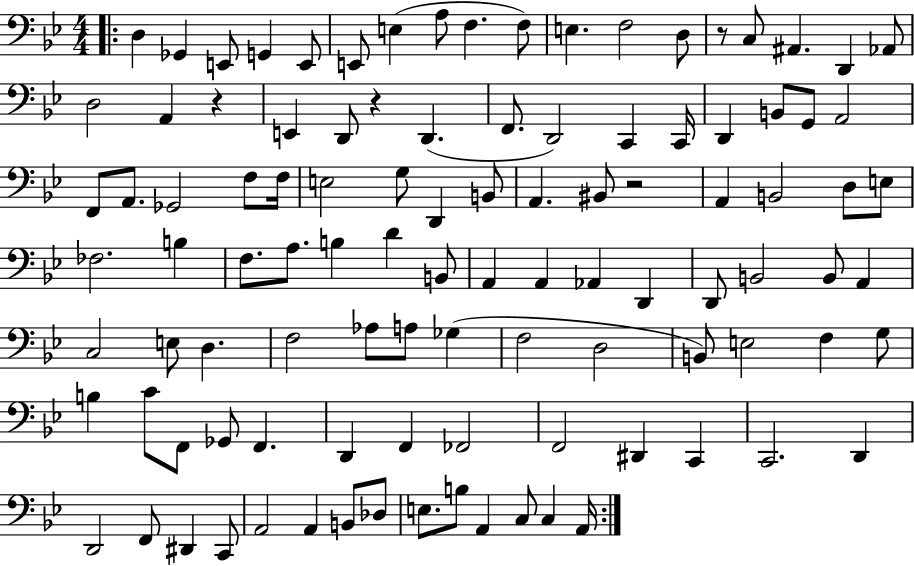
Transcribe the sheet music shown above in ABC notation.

X:1
T:
M:4/4
L:1/8
K:Bb clef=bass
|: D,2 _G,,2 =E,, =G,,2 =E,, | =E,, (=E,2 A, F,3 F,) | =E,3 F,4 D, | z C, ^A,,3 D,,2 _A,, |
D,4 A,,2 z2 | =E,,2 D,, z2 (D,,3 | F,,3/2 D,,4) C,,2 C,,/2 | D,,2 =B,, G,, A,,4 |
F,, A,,3/2 _G,,4 F, F,/2 | =E,4 G, D,,2 =B,, | A,,3 ^B,, z4 | A,,2 =B,,4 D, =E, |
_F,6 =B,2 | F,3/2 A,3/2 =B,2 D2 =B,, | A,,2 A,,2 _A,,2 D,,2 | D,, =B,,4 =B,, A,,2 |
C,4 =E, D,3 | F,4 _A, =A, (_G,2 | F,4 D,4 | =B,,) =E,4 F,2 G, |
=B,2 C F,, _G,, F,,3 | D,,2 F,,2 _F,,4 | F,,4 ^D,,2 C,,2 | C,,6 D,,2 |
D,,4 F,, ^D,,2 C,, | A,,4 A,,2 =B,, _D, | =E,3/2 =B, A,,2 C, C,2 A,,/2 :|